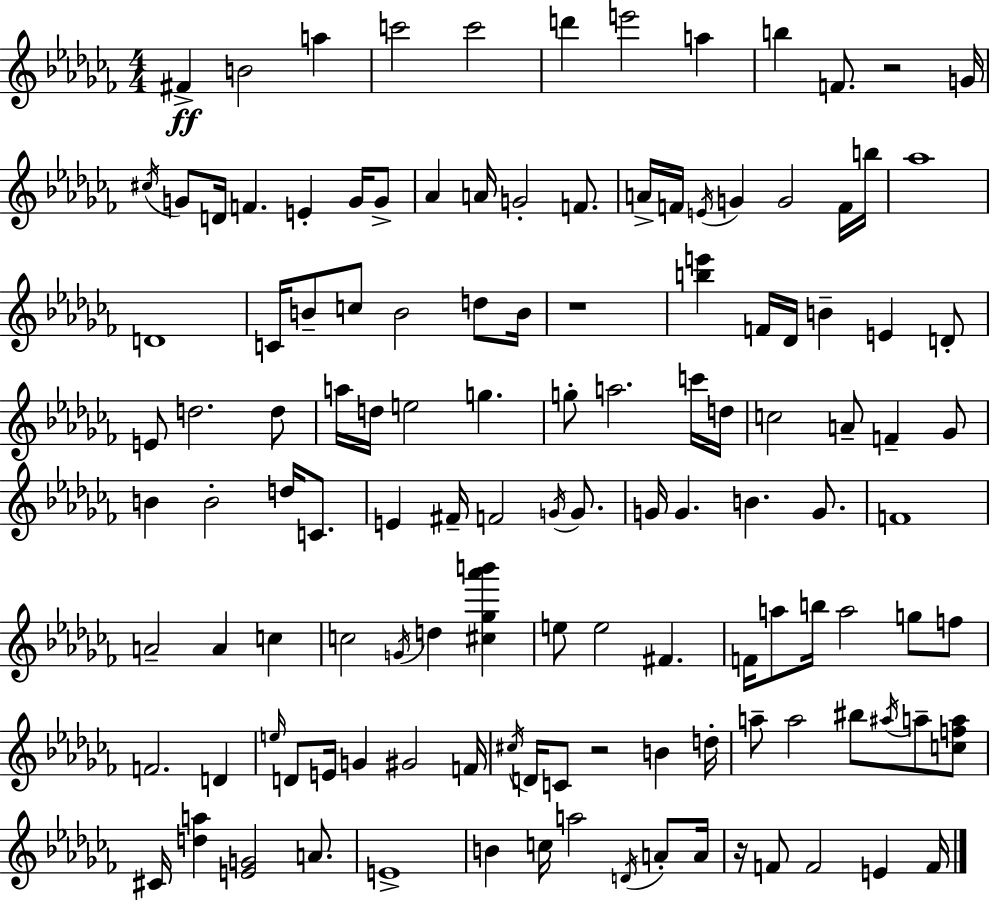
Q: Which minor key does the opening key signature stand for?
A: Ab minor